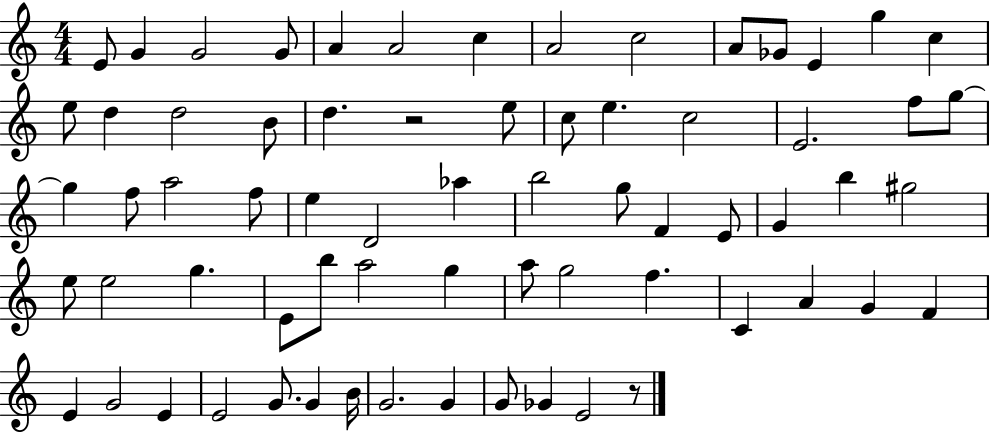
E4/e G4/q G4/h G4/e A4/q A4/h C5/q A4/h C5/h A4/e Gb4/e E4/q G5/q C5/q E5/e D5/q D5/h B4/e D5/q. R/h E5/e C5/e E5/q. C5/h E4/h. F5/e G5/e G5/q F5/e A5/h F5/e E5/q D4/h Ab5/q B5/h G5/e F4/q E4/e G4/q B5/q G#5/h E5/e E5/h G5/q. E4/e B5/e A5/h G5/q A5/e G5/h F5/q. C4/q A4/q G4/q F4/q E4/q G4/h E4/q E4/h G4/e. G4/q B4/s G4/h. G4/q G4/e Gb4/q E4/h R/e